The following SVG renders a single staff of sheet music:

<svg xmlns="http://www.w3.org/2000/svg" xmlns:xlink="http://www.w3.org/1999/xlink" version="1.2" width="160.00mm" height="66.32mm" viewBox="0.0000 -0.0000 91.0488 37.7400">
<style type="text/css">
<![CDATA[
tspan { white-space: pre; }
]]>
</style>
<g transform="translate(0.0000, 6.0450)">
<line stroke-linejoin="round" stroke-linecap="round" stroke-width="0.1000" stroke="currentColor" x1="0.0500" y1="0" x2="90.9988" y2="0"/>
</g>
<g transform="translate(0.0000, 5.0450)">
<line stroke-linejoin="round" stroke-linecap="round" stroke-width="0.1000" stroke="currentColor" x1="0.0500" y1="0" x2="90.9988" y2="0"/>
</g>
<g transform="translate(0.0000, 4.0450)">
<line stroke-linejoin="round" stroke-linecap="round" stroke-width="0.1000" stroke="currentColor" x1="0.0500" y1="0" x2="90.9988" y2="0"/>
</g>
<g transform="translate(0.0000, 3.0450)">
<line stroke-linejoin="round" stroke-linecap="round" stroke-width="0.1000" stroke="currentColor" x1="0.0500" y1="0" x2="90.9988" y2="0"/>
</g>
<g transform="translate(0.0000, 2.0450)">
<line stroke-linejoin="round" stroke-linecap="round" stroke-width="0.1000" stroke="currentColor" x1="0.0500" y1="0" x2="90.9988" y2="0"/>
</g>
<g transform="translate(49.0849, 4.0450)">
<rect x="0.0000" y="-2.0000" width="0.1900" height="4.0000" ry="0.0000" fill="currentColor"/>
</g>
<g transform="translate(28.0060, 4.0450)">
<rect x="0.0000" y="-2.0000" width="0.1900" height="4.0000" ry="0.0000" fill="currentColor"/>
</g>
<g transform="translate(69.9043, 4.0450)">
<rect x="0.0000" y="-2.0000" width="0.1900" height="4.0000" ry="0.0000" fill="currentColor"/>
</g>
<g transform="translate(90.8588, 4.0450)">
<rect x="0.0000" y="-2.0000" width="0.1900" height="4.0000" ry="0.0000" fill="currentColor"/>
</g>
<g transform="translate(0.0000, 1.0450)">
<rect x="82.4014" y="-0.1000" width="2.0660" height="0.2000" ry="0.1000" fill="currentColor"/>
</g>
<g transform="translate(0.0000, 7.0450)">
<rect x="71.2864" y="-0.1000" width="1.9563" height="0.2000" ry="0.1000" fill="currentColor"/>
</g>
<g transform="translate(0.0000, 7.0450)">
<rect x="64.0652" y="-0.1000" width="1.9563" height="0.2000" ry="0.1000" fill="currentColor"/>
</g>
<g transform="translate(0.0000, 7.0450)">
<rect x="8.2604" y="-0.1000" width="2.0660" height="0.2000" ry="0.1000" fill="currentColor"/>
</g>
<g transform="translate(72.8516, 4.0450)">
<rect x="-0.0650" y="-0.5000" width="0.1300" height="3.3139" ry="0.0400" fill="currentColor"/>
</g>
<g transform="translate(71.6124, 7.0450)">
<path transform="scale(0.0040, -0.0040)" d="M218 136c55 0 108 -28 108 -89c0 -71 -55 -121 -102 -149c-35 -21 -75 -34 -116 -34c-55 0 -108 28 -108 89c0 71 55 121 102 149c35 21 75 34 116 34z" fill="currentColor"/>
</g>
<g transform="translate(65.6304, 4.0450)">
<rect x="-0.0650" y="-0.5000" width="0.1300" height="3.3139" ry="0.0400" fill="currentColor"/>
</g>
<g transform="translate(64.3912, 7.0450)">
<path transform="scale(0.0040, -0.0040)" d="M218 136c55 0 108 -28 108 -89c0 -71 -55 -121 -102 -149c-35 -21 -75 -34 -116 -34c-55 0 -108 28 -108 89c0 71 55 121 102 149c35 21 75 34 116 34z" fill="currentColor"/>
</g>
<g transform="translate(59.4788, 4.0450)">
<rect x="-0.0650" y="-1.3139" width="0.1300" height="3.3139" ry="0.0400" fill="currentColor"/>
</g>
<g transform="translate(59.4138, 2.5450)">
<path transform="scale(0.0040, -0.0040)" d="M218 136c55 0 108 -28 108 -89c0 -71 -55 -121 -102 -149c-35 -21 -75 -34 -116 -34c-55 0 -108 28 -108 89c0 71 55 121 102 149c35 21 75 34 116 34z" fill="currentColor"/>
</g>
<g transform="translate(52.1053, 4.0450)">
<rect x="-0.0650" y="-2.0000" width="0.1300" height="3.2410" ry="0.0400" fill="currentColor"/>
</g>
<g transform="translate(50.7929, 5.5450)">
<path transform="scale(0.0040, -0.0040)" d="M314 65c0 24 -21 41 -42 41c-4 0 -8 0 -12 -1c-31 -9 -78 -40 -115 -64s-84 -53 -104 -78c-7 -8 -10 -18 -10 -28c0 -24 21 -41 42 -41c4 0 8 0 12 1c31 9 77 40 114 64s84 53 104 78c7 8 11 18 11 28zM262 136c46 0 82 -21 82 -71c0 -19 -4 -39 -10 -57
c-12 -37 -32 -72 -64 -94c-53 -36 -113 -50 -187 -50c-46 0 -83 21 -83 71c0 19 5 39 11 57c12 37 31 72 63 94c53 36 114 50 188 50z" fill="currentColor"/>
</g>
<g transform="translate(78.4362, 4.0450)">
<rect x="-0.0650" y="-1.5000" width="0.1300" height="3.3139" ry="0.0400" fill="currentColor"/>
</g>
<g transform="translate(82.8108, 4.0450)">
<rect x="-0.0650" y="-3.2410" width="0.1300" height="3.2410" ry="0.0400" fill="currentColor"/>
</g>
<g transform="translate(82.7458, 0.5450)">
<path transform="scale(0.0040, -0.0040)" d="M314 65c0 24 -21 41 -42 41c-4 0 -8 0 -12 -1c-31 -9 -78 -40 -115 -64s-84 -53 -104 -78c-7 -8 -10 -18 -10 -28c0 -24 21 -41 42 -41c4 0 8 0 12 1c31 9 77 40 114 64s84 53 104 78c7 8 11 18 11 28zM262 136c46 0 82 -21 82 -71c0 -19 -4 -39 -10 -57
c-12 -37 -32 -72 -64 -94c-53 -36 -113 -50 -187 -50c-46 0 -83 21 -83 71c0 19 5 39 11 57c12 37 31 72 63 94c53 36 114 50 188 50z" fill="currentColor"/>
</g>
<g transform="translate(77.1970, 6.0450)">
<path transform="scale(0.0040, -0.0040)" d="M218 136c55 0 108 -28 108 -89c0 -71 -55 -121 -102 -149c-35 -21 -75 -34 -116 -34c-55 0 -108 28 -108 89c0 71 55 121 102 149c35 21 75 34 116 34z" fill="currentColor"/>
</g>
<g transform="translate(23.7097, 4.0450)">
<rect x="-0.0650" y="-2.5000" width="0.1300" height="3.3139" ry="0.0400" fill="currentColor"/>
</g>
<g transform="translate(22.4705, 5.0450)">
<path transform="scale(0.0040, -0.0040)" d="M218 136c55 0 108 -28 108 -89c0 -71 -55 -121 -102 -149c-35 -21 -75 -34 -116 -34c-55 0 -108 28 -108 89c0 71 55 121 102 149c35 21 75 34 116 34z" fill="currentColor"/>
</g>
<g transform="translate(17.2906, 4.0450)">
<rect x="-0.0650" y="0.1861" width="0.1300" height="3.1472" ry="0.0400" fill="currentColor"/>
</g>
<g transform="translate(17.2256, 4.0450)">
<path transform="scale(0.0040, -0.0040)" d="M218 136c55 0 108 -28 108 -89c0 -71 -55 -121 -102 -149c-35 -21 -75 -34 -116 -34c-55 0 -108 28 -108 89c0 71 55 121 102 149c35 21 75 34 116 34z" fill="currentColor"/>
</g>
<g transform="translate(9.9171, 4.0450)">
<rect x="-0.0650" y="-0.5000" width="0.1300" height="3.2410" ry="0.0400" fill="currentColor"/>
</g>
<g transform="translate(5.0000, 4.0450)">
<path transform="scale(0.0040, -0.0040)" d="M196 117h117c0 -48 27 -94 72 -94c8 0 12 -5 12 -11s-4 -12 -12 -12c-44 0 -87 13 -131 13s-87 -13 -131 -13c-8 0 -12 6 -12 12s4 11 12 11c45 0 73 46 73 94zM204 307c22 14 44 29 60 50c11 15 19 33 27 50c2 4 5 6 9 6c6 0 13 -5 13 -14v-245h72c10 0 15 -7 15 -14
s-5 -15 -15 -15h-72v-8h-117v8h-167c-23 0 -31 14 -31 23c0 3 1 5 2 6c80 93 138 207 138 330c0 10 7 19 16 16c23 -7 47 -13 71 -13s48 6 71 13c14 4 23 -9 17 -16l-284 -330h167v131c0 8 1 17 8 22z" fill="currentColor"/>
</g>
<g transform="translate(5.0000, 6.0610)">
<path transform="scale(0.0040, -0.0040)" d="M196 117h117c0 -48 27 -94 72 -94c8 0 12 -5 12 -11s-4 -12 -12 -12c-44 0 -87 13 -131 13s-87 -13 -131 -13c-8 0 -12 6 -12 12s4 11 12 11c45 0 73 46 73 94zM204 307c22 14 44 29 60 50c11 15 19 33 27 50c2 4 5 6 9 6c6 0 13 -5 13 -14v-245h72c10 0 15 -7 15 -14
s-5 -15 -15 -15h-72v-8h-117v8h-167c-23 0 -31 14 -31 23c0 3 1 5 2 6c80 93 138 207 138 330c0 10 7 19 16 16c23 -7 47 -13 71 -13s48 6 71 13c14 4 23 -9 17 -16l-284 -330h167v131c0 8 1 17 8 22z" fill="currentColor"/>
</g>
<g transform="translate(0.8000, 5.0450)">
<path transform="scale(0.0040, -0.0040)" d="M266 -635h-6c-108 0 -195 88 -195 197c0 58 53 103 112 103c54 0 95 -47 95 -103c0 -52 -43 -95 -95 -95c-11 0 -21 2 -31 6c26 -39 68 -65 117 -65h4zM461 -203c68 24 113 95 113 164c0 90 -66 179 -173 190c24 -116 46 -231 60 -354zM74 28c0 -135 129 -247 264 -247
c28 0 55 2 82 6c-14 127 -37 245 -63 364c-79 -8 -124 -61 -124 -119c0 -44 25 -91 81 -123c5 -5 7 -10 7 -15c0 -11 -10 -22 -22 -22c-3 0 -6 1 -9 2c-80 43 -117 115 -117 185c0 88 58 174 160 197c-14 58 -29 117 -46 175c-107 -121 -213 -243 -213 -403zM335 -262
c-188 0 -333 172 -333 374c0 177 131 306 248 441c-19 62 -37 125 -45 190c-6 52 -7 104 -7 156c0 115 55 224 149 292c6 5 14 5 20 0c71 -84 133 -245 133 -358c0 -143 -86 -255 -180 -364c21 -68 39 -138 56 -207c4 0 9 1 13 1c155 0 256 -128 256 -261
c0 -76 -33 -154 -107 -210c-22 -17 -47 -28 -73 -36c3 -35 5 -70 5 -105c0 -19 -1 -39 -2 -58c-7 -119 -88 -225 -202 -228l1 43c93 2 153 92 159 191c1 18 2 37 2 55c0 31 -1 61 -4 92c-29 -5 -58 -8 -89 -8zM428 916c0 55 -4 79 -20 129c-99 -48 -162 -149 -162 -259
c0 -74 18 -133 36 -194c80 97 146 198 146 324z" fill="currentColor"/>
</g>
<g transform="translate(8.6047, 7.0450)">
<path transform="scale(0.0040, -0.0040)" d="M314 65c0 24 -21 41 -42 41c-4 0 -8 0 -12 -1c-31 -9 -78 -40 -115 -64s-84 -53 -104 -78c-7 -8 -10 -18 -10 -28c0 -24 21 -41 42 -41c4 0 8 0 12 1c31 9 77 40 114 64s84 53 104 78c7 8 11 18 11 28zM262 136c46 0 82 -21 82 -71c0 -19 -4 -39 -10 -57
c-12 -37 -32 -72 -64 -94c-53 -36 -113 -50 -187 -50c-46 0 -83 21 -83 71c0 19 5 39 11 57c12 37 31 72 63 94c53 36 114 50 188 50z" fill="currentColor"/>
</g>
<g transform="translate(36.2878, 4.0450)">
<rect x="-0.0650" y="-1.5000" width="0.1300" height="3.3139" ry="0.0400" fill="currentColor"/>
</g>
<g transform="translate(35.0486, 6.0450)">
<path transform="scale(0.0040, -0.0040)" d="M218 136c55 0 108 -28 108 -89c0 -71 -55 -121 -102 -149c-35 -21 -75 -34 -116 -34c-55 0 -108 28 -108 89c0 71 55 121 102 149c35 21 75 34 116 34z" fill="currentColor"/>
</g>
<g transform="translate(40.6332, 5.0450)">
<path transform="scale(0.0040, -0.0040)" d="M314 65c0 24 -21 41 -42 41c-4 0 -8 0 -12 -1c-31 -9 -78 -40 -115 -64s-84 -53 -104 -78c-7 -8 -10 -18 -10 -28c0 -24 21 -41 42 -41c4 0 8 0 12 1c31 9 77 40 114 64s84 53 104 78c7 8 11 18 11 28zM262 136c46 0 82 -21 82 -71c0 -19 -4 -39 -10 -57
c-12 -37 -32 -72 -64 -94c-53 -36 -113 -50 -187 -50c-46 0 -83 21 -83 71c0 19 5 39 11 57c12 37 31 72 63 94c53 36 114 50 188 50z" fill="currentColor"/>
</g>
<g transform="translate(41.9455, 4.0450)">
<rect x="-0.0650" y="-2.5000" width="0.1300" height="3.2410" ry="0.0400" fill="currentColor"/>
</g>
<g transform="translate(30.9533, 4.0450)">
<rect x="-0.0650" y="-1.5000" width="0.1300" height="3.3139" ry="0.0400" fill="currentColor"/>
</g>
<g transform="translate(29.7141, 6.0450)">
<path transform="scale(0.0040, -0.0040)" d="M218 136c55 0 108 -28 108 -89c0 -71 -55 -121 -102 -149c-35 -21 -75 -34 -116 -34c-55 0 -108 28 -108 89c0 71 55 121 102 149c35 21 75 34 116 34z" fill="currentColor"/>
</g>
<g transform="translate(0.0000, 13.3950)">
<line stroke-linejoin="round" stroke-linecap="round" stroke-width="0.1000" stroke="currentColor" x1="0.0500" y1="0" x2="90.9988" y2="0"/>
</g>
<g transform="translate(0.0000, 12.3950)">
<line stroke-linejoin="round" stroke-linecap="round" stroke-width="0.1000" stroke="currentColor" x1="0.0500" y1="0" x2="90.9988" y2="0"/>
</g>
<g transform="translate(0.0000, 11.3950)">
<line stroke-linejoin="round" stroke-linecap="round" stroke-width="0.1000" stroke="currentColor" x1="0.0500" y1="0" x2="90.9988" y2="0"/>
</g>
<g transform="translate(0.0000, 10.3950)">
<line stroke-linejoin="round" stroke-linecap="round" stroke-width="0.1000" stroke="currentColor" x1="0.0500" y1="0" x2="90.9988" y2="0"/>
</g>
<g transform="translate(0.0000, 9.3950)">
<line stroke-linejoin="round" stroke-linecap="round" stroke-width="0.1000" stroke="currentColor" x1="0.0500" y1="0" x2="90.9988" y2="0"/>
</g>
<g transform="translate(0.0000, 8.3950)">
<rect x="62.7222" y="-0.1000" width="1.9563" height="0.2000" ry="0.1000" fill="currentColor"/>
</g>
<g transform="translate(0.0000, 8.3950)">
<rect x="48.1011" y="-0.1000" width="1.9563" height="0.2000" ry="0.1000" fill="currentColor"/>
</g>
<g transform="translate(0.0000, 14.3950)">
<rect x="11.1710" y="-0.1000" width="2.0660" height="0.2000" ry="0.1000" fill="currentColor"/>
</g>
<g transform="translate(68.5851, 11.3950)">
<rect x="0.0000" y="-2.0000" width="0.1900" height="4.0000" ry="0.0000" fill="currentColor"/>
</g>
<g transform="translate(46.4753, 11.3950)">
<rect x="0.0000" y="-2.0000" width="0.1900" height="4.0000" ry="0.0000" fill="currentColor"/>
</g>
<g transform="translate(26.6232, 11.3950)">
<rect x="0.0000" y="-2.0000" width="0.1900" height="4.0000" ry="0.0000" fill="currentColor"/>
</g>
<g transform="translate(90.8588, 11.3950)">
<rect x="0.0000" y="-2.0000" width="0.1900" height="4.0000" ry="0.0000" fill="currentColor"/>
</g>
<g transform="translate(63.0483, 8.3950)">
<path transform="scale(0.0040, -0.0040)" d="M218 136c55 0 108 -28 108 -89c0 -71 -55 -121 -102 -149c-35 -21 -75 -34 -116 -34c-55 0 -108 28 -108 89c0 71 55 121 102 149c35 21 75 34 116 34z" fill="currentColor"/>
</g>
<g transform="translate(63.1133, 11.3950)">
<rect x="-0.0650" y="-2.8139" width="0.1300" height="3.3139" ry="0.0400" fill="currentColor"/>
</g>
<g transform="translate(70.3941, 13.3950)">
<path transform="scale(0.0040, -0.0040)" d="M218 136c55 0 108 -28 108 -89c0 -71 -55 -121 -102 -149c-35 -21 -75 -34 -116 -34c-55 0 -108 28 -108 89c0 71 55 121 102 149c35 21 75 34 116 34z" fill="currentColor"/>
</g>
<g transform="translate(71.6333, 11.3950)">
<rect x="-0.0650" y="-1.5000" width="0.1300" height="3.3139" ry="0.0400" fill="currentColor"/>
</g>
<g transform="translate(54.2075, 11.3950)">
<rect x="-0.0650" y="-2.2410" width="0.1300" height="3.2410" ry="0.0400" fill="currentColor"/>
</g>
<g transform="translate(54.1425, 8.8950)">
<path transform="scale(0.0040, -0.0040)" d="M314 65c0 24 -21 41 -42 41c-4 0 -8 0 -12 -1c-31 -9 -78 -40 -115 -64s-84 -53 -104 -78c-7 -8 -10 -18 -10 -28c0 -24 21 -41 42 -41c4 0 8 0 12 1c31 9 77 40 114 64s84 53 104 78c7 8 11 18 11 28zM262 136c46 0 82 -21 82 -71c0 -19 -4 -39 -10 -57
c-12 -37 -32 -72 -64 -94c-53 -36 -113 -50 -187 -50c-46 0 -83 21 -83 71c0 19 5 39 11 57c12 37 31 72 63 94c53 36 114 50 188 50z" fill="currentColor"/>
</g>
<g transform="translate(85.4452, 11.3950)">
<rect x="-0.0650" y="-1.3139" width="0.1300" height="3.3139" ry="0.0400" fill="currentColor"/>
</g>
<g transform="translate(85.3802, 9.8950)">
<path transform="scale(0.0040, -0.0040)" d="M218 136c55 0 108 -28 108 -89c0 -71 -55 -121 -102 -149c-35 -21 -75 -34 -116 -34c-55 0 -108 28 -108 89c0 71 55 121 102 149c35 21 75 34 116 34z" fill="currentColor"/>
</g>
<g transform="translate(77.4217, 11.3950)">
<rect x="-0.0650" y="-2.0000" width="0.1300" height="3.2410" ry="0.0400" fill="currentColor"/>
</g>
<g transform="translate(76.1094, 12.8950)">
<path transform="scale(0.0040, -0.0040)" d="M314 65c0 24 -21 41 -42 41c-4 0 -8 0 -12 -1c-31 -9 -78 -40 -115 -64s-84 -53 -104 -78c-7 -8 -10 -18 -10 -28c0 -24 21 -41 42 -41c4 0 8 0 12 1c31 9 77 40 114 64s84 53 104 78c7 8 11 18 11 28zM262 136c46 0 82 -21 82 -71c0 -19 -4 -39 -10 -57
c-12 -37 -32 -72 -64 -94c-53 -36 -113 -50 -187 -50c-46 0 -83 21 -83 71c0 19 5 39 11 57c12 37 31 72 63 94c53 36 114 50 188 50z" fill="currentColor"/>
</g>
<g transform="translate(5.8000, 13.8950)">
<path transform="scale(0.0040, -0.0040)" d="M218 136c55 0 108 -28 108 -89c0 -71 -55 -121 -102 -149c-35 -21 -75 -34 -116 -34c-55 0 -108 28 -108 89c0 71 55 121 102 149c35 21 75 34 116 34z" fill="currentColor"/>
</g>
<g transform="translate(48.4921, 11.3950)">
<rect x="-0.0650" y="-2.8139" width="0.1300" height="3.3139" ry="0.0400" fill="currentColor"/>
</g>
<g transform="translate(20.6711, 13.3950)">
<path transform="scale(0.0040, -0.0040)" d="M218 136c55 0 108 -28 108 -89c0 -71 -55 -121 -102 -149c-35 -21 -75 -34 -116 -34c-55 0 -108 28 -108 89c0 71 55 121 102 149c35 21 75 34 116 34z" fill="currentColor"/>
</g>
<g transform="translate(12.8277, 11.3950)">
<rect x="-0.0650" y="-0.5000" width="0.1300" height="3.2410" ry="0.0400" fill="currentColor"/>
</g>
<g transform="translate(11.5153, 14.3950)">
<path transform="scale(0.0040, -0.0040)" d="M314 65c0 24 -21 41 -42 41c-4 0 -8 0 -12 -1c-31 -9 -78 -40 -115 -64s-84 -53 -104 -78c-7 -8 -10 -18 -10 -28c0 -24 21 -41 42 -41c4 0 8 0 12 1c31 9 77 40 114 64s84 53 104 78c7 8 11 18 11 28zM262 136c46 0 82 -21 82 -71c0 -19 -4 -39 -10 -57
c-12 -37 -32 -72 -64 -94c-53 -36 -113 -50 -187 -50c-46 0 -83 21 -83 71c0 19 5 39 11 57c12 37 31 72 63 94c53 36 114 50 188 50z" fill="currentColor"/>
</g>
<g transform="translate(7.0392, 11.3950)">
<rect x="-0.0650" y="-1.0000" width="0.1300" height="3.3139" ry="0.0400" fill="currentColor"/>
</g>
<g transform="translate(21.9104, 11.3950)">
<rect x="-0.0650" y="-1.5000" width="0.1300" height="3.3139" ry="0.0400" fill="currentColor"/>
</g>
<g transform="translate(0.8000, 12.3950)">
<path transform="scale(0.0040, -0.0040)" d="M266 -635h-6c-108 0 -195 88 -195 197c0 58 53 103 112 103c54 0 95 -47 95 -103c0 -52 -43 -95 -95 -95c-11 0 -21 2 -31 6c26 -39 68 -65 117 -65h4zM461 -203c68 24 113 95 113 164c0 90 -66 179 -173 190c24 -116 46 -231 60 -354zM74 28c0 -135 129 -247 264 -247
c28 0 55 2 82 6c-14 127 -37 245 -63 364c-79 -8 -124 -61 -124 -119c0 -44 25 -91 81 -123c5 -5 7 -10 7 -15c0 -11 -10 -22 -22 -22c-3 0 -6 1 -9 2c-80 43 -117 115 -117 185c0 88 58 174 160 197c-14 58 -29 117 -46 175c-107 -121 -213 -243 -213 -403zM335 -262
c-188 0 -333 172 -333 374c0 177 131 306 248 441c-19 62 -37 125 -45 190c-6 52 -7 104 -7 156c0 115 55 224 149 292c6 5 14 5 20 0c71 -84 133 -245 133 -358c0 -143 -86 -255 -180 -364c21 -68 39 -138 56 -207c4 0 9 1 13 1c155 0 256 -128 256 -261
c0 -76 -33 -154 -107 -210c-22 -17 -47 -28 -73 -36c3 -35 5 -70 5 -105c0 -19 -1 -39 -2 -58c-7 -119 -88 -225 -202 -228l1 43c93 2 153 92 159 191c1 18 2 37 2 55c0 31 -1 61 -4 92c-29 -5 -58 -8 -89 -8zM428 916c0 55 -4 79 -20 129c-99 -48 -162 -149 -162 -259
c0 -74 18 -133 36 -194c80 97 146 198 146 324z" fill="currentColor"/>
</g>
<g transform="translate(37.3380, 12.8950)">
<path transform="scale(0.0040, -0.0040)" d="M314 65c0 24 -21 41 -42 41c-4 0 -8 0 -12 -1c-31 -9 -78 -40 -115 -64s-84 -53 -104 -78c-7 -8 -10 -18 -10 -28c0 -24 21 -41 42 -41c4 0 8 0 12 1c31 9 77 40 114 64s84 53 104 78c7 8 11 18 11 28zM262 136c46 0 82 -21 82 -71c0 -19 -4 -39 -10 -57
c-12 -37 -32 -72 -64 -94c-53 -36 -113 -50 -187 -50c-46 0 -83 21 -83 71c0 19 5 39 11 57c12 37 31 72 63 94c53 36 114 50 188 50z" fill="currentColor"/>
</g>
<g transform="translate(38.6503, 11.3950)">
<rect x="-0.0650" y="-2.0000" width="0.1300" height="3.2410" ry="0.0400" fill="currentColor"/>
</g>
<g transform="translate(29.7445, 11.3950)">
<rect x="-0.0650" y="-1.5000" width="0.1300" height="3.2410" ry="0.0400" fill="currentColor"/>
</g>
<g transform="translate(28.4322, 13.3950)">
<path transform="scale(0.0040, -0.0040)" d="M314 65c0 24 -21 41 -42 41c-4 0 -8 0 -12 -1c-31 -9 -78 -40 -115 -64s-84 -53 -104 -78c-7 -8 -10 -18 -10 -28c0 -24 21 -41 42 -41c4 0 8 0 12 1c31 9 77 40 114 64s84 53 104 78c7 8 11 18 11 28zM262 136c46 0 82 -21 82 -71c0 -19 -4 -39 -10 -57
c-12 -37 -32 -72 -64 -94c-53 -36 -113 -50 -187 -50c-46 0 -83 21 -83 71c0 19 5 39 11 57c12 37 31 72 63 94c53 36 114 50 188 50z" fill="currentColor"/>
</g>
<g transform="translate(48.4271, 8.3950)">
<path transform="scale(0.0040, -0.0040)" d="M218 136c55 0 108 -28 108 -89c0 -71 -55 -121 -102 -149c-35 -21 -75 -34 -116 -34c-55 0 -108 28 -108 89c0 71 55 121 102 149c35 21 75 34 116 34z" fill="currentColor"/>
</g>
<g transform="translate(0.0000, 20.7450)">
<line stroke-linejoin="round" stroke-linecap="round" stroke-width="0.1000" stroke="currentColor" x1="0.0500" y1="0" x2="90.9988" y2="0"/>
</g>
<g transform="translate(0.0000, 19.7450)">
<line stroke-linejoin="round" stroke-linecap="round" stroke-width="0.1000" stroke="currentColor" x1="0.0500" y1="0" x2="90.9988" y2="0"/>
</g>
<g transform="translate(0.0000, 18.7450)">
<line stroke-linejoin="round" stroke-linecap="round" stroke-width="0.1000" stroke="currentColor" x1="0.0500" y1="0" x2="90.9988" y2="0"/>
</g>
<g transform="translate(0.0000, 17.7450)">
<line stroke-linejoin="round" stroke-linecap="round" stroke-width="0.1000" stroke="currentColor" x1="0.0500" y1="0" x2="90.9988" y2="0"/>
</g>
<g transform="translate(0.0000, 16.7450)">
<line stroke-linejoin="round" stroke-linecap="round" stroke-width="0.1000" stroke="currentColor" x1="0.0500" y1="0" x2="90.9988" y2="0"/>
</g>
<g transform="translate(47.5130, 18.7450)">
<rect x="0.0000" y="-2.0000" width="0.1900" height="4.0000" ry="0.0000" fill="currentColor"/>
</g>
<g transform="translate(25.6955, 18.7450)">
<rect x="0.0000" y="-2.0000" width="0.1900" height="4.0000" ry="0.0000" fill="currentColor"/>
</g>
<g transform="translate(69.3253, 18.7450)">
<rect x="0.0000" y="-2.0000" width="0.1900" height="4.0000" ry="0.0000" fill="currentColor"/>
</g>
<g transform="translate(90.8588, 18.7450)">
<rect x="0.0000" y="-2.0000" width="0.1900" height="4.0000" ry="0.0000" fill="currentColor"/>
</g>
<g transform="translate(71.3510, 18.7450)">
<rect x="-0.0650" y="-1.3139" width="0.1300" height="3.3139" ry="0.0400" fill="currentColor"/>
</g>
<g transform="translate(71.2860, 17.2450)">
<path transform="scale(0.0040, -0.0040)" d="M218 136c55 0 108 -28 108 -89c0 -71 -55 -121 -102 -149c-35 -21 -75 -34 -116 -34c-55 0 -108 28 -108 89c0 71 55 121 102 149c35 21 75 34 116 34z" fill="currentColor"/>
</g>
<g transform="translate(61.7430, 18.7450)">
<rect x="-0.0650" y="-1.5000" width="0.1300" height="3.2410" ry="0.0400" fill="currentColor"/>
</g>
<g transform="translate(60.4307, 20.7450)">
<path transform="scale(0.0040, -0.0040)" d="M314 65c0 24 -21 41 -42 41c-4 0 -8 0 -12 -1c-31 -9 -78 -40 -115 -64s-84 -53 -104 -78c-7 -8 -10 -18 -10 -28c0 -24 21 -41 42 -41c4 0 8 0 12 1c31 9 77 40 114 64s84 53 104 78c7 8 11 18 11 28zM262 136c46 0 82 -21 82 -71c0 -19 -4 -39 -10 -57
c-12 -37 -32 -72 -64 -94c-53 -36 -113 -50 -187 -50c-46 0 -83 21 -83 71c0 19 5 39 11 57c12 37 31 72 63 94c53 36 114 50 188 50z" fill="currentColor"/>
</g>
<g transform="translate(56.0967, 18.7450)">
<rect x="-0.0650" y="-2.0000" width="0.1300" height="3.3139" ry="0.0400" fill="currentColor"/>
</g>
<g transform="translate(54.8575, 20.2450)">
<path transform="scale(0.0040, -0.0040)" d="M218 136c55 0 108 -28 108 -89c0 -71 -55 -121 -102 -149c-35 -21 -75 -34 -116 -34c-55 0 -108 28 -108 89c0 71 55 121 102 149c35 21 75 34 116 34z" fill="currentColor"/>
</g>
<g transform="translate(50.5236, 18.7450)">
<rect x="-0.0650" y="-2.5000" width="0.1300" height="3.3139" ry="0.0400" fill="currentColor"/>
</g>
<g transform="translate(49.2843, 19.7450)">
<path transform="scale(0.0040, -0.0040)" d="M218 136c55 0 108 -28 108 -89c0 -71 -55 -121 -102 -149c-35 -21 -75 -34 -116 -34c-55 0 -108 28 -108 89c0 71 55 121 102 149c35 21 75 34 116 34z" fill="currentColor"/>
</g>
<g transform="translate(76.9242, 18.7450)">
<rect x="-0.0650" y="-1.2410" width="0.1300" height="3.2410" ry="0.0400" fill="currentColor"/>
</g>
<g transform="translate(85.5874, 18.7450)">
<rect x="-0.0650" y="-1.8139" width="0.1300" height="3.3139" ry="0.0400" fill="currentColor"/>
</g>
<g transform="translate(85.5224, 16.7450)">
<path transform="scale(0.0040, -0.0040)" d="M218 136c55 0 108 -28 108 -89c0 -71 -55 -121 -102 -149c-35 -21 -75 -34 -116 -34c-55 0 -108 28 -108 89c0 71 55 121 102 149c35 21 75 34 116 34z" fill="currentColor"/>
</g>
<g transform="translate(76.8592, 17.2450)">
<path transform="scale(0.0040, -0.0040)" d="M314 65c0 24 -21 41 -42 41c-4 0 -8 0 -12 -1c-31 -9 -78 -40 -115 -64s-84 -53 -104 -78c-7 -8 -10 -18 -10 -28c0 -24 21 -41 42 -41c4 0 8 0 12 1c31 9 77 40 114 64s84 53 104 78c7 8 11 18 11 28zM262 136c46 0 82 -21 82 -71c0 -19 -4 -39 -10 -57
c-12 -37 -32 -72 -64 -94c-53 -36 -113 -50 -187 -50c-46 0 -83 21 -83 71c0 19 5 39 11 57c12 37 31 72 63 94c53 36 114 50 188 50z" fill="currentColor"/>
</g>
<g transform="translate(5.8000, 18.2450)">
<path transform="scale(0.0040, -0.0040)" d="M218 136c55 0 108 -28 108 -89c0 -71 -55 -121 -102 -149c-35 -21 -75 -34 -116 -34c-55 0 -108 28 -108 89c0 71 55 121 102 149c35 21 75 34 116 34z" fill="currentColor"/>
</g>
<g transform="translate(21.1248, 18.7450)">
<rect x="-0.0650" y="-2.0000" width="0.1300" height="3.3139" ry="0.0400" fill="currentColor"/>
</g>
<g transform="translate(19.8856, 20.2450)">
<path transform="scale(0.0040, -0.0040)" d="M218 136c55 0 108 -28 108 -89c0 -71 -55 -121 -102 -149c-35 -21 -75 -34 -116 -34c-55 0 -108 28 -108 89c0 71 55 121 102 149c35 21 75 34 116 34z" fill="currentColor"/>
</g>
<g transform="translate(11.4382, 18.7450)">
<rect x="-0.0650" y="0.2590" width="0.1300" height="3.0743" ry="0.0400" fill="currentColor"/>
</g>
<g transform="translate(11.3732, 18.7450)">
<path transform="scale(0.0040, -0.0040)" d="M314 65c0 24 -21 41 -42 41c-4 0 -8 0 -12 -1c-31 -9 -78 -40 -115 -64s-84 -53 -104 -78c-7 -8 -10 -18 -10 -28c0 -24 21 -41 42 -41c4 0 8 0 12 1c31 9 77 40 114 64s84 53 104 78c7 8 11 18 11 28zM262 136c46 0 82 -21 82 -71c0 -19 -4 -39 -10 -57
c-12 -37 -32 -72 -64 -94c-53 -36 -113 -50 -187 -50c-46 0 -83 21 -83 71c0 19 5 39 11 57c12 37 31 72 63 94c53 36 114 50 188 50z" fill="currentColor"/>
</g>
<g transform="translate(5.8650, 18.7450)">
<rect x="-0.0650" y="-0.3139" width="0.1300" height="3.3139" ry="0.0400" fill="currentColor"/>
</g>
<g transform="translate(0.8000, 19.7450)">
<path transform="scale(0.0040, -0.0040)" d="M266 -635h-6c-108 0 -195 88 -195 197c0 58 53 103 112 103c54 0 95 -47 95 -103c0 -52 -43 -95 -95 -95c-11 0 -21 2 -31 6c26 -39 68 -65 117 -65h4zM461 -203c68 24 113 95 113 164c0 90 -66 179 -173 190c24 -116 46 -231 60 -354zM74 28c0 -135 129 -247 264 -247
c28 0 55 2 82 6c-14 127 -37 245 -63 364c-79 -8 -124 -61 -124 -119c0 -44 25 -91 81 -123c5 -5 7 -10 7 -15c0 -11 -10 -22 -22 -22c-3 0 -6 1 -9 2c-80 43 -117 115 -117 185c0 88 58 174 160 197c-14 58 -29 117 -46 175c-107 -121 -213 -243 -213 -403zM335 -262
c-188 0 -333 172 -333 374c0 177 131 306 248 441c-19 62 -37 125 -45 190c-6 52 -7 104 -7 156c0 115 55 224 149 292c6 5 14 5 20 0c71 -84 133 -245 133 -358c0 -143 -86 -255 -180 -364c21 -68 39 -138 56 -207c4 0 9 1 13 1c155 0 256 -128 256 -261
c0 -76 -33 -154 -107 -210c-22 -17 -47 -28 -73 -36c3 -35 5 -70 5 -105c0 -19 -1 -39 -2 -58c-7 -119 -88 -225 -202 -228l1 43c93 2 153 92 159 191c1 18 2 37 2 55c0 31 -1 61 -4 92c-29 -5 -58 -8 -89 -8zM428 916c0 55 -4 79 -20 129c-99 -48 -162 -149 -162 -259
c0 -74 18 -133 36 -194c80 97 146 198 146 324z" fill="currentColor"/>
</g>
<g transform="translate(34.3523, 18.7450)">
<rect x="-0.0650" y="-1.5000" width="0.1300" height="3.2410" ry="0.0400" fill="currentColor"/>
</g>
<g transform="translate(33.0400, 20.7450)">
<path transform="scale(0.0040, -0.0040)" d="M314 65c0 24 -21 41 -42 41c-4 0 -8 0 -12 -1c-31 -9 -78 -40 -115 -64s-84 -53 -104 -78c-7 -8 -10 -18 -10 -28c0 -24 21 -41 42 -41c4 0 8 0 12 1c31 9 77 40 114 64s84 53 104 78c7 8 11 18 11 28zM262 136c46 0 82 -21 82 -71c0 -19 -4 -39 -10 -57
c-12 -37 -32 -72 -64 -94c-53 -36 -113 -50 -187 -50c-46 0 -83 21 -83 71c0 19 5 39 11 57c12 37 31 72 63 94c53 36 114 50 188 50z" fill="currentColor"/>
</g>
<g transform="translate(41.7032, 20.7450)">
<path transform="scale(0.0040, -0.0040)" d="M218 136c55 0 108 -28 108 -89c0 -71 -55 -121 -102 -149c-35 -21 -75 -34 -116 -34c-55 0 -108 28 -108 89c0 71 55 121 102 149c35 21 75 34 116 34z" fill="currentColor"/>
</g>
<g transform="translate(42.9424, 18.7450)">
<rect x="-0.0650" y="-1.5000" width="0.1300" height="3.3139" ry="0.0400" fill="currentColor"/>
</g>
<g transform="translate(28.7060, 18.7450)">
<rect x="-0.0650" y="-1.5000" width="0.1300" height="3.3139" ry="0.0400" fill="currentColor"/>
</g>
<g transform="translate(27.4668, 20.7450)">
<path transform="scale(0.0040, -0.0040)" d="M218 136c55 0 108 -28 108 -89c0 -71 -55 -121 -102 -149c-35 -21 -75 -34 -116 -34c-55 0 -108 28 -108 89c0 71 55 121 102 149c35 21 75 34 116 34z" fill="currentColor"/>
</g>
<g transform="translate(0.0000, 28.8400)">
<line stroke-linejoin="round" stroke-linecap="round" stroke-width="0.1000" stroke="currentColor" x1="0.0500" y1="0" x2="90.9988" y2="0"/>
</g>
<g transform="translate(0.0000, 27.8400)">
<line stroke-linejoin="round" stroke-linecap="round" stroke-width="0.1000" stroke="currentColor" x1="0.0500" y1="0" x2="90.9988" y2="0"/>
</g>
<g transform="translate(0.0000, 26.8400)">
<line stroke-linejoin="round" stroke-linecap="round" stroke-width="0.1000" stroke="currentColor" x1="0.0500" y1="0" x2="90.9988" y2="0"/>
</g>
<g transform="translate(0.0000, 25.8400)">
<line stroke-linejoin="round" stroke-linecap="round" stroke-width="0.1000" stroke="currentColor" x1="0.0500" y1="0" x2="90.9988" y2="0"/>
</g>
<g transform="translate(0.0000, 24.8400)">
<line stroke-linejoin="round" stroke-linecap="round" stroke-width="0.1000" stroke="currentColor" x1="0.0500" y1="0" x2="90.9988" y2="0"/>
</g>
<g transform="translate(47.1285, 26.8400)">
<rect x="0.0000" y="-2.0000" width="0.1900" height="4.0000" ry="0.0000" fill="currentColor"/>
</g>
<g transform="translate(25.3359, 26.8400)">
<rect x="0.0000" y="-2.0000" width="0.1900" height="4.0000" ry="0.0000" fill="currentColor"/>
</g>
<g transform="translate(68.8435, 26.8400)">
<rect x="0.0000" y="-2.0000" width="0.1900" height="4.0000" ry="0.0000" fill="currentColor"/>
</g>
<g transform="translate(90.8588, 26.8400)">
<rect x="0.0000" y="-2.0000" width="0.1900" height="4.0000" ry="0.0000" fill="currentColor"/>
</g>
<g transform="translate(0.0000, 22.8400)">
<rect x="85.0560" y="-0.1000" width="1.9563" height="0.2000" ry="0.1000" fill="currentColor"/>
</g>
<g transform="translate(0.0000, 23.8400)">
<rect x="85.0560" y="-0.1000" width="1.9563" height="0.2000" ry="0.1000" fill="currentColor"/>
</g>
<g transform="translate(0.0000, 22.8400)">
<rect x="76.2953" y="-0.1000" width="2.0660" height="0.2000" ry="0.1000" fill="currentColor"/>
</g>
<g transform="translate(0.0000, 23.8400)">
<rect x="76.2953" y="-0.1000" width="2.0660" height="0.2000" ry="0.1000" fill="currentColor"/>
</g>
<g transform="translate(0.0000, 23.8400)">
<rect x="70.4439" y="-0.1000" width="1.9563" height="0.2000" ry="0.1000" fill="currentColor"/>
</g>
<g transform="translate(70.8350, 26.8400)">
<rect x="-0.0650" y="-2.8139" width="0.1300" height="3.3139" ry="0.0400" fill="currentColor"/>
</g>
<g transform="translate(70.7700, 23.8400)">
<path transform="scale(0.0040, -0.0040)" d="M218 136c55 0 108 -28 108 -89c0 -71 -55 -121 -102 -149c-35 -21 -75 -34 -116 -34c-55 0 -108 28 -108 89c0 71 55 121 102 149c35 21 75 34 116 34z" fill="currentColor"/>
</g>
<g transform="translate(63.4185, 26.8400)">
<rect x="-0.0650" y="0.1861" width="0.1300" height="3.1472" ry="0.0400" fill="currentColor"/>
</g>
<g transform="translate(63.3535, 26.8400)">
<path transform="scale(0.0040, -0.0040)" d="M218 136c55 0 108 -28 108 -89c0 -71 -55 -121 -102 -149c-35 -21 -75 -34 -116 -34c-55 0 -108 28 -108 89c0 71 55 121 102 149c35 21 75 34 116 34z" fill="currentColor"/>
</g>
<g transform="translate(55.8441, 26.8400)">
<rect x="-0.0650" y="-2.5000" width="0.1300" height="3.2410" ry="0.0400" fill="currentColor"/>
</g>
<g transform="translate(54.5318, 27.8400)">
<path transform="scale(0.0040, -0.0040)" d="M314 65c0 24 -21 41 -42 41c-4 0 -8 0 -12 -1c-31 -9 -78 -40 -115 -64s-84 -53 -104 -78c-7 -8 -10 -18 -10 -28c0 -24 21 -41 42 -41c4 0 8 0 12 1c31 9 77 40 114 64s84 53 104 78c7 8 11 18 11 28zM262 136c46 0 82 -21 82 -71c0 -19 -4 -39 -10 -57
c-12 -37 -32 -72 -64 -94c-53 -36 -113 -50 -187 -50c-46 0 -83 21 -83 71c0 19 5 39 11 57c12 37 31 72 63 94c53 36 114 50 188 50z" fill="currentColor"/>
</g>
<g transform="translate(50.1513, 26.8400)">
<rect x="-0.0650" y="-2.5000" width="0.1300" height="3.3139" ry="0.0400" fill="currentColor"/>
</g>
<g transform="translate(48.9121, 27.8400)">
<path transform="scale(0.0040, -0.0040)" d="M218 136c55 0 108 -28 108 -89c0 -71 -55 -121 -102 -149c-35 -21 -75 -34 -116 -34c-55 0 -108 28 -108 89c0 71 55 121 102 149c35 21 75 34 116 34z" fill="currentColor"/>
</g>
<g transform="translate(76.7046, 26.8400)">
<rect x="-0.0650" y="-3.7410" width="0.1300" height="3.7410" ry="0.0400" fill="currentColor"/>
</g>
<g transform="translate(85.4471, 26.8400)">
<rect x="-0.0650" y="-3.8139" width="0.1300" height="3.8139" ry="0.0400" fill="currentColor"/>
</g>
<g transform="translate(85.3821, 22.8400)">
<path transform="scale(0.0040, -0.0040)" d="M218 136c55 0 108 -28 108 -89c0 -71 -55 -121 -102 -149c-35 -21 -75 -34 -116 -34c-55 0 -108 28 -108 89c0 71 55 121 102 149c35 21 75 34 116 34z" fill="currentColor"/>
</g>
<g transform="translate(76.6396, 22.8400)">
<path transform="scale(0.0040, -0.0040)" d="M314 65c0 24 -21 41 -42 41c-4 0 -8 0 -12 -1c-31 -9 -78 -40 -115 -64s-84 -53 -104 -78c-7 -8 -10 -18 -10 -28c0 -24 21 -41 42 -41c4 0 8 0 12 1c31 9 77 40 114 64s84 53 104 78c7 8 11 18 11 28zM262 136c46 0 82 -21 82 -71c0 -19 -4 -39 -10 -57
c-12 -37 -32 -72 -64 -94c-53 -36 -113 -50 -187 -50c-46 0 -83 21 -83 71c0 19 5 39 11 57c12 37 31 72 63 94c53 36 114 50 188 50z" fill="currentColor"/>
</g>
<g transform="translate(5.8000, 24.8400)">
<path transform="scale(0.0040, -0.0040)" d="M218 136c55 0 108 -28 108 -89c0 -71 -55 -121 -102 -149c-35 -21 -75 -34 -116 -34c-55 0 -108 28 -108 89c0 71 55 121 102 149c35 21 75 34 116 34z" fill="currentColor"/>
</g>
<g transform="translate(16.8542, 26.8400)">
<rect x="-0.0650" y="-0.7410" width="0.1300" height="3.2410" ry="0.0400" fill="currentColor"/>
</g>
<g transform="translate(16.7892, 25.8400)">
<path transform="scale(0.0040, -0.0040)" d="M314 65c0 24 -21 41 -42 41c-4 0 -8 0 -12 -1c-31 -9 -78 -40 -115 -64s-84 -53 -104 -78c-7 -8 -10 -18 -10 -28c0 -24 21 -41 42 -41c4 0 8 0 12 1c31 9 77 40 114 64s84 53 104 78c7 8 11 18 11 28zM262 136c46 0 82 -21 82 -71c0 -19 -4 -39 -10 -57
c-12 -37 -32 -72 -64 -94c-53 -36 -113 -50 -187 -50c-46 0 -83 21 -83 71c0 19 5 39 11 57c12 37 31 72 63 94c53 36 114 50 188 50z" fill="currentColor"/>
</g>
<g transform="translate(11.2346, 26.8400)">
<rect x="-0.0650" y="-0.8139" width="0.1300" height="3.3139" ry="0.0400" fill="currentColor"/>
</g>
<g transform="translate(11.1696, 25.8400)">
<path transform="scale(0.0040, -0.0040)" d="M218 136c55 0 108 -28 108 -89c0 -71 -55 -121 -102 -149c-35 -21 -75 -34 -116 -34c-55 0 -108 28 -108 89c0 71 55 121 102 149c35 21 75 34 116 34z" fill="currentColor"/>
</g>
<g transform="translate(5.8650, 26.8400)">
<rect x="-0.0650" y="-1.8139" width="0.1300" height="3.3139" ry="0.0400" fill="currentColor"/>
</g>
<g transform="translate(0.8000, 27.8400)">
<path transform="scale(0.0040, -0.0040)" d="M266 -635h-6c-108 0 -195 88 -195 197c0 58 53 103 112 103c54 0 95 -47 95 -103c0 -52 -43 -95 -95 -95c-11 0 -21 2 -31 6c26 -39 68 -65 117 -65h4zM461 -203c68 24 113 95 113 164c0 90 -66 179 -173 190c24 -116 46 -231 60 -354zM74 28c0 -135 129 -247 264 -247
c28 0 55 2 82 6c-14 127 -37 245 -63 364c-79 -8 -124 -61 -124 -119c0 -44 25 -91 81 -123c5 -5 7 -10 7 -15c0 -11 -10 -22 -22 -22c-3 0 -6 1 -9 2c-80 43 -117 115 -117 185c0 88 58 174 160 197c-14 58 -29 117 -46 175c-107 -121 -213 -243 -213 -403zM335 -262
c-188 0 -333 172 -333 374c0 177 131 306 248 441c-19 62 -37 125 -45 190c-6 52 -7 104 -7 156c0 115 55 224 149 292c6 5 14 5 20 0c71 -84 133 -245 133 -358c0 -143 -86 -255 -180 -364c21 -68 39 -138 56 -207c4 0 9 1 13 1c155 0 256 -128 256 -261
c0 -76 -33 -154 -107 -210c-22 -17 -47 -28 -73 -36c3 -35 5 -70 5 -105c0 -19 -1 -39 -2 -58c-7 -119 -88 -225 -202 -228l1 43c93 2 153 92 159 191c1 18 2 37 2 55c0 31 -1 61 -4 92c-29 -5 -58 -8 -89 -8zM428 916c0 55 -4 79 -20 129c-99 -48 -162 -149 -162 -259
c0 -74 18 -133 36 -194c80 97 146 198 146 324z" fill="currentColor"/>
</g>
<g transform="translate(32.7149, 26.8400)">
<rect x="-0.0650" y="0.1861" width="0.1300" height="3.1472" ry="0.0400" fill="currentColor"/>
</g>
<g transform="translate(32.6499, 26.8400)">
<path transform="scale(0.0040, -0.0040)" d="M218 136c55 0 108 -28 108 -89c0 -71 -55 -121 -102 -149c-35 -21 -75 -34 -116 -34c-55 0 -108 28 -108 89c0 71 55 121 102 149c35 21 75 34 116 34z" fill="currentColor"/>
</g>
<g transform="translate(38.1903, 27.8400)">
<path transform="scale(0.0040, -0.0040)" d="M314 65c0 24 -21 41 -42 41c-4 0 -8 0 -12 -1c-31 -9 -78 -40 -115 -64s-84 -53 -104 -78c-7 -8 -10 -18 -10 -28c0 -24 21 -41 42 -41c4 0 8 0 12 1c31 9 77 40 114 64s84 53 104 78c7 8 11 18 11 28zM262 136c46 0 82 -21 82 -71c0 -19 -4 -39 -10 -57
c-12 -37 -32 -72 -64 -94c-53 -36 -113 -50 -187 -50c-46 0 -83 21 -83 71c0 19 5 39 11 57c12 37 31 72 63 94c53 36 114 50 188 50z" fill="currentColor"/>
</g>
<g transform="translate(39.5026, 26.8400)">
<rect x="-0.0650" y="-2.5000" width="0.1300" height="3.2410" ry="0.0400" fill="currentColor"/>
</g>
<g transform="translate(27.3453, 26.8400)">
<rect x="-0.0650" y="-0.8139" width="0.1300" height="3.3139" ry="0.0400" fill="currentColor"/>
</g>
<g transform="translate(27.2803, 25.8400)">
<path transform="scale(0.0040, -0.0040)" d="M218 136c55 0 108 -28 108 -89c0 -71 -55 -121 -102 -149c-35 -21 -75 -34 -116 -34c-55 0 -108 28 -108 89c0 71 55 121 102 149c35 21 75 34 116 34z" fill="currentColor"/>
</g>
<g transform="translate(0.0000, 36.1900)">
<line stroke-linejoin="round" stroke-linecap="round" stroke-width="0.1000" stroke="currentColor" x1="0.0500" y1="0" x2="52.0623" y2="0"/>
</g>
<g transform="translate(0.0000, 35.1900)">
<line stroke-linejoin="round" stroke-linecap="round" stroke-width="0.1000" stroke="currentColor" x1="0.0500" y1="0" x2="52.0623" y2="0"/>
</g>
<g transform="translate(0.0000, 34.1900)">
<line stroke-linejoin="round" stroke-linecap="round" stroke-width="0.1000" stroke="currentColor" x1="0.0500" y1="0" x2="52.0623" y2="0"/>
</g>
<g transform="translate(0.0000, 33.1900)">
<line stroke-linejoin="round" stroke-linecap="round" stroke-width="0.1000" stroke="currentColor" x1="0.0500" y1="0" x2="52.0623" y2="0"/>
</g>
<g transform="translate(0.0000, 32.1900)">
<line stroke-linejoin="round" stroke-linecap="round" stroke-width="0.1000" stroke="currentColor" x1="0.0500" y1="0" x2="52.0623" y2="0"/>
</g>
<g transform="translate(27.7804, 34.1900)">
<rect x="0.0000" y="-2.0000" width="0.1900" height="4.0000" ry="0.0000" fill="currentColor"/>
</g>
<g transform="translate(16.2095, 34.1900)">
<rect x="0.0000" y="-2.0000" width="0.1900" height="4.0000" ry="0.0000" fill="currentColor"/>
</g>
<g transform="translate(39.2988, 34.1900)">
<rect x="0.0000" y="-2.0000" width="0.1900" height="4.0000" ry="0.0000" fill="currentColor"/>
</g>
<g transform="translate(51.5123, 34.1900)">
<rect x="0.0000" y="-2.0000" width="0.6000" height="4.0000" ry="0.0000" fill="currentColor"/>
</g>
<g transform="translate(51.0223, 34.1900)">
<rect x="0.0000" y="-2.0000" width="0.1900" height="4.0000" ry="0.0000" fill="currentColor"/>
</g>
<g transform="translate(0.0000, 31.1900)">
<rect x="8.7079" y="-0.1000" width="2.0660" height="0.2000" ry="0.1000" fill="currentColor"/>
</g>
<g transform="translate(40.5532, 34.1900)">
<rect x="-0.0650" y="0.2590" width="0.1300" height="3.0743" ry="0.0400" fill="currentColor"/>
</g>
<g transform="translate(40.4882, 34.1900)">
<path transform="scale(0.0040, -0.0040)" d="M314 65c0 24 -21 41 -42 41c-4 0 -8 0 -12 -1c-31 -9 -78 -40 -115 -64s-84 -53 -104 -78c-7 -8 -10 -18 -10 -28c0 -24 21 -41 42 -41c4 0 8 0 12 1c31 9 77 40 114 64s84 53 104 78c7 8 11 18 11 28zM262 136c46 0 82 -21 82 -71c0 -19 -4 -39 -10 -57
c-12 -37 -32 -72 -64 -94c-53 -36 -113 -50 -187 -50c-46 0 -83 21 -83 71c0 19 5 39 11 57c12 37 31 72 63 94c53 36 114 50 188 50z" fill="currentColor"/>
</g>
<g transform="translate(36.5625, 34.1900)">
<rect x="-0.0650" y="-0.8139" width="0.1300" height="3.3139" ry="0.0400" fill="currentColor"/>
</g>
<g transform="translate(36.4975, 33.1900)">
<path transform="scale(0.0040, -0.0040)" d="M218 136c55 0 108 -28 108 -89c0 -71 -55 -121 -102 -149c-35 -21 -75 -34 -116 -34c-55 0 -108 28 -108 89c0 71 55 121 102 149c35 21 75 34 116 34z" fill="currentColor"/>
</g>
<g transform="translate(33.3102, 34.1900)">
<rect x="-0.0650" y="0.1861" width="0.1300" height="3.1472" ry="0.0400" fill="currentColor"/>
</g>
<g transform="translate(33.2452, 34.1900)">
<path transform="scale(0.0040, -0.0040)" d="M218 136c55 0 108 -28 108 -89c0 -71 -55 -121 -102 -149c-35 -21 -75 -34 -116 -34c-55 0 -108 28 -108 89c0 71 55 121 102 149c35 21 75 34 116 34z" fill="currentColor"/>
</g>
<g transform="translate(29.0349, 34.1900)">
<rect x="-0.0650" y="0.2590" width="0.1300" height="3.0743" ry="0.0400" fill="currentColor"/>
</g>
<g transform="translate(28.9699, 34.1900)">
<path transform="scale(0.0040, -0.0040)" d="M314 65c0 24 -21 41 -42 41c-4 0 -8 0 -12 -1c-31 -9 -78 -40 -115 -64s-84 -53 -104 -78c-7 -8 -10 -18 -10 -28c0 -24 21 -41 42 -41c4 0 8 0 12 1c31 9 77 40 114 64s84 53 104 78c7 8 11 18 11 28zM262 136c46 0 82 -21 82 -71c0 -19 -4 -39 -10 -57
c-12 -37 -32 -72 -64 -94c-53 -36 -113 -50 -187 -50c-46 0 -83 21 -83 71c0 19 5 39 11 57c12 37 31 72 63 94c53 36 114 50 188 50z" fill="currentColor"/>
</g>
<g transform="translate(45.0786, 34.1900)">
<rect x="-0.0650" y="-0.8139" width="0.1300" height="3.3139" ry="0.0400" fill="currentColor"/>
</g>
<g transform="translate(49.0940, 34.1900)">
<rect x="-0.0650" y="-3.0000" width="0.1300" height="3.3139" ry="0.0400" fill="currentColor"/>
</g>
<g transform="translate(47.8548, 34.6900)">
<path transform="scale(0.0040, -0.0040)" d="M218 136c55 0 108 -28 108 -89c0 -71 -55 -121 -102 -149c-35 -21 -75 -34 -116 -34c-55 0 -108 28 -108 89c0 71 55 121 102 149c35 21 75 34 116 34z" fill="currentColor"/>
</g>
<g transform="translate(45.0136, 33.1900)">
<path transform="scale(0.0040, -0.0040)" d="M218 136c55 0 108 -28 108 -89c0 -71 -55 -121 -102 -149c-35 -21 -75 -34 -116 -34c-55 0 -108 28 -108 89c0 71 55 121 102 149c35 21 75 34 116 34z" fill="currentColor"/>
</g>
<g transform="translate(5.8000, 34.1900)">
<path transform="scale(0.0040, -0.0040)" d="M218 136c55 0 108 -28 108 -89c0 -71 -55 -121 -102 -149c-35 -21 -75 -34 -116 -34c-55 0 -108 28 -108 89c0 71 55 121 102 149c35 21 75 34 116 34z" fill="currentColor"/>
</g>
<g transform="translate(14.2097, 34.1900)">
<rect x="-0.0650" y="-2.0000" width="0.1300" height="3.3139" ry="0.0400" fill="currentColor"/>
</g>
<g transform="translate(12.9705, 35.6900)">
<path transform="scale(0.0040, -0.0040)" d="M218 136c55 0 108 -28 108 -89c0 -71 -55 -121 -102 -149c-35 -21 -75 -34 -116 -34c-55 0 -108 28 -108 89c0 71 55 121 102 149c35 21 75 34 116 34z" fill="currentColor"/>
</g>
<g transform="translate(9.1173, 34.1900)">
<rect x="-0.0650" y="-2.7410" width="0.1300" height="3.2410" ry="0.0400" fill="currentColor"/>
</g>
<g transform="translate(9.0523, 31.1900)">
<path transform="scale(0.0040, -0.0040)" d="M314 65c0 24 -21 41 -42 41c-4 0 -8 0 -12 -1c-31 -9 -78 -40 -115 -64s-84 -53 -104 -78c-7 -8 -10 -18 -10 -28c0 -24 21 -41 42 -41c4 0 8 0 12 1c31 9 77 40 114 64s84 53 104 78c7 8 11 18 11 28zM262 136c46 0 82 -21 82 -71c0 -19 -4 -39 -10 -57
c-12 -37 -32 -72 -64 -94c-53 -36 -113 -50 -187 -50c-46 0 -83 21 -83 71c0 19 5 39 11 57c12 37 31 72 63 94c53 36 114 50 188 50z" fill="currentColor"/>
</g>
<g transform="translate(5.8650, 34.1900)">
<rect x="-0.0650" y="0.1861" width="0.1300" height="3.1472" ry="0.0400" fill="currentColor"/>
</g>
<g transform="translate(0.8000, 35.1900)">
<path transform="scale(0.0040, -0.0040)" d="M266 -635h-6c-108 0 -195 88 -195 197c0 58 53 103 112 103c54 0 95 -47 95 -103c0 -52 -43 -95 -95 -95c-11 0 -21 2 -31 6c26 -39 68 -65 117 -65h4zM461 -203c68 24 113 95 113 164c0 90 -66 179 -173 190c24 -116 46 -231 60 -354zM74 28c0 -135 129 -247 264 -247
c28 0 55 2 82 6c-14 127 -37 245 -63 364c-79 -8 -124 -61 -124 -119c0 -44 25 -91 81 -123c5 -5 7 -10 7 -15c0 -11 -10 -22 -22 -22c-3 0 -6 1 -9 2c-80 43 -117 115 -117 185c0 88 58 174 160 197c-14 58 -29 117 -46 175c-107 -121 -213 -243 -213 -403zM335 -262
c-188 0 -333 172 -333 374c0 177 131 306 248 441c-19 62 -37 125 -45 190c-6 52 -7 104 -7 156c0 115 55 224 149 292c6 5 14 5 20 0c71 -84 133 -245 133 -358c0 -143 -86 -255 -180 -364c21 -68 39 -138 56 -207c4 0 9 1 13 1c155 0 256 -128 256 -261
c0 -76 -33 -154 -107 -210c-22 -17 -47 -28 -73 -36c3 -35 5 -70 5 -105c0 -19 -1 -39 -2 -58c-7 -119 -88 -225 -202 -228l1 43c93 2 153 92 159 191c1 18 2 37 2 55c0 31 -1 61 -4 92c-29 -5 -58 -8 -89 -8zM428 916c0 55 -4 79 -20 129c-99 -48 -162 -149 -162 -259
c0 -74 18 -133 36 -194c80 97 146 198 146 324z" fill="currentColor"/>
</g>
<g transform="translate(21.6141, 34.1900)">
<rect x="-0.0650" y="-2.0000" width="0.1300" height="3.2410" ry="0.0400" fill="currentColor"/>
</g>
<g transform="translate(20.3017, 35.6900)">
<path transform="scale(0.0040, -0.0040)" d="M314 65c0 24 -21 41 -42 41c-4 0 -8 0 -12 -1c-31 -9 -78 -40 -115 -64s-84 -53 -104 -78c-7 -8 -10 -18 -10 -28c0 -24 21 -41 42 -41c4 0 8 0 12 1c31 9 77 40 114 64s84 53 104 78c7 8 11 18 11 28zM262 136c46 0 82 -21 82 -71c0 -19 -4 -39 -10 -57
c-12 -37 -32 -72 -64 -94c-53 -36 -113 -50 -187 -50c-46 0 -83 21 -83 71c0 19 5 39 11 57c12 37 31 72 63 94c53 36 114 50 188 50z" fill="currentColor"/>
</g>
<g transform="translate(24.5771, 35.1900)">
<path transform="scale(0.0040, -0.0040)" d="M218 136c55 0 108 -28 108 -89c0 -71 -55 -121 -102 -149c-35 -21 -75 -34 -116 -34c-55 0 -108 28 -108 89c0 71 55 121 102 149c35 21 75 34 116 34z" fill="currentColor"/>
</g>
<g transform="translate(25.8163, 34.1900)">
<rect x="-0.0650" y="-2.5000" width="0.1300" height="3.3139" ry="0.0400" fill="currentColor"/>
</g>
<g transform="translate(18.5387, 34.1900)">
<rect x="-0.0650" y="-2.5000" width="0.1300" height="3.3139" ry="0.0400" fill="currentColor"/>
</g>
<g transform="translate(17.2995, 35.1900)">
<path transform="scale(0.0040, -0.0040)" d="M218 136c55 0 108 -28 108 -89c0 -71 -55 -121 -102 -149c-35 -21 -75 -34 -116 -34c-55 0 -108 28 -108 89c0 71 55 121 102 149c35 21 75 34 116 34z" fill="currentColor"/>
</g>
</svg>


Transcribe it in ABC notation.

X:1
T:
M:4/4
L:1/8
K:C
C4 B2 G2 | E2 E2 G4 | F4 e2 C2 | C2 E2 b4 |
D2 C4 E2 | E4 F4 | a2 g4 a2 | E2 F4 e2 |
c2 B4 F2 | E2 E4 E2 | G2 F2 E4 | e2 e4 f2 |
f2 d2 d4 | d2 B2 G4 | G2 G4 B2 | a2 c'4 c'2 |
B2 a4 F2 | G2 F4 G2 | B4 B2 d2 | B4 d2 A2 |]